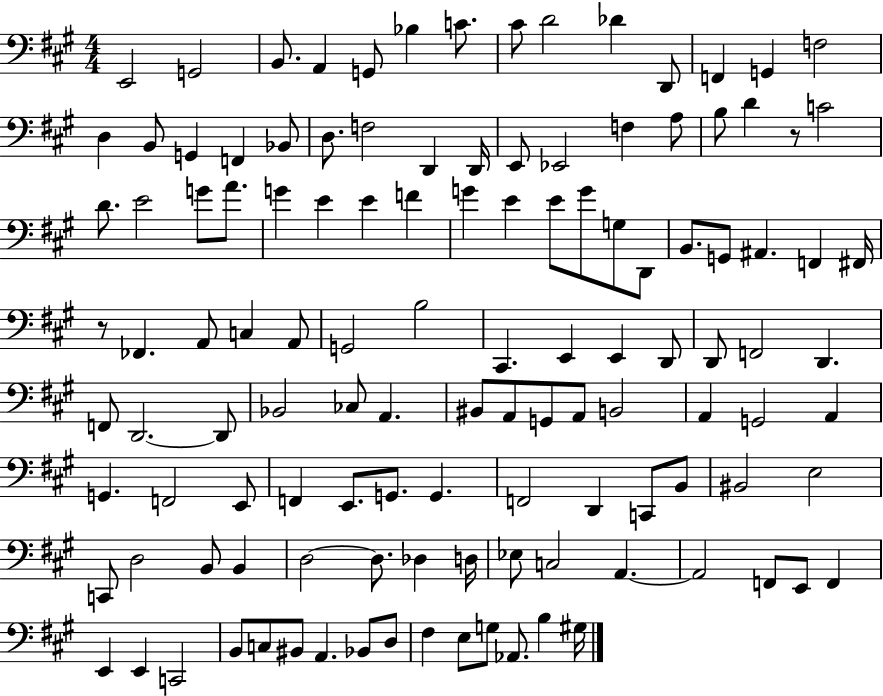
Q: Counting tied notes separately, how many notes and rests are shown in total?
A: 121